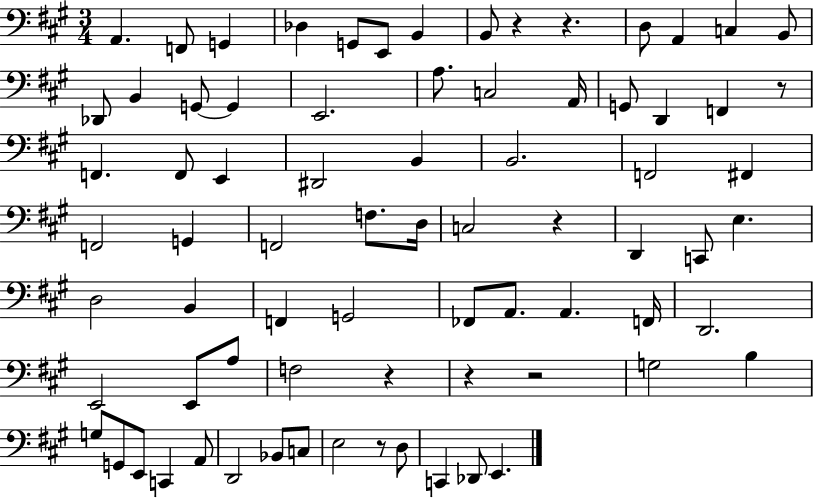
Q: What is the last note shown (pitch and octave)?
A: E2